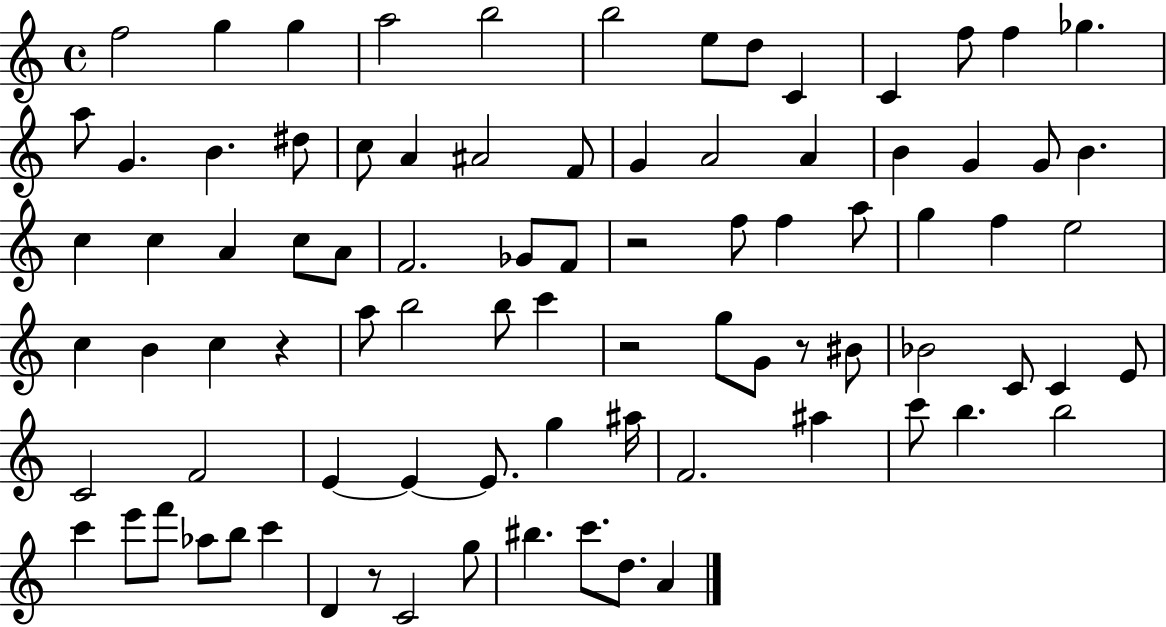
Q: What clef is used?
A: treble